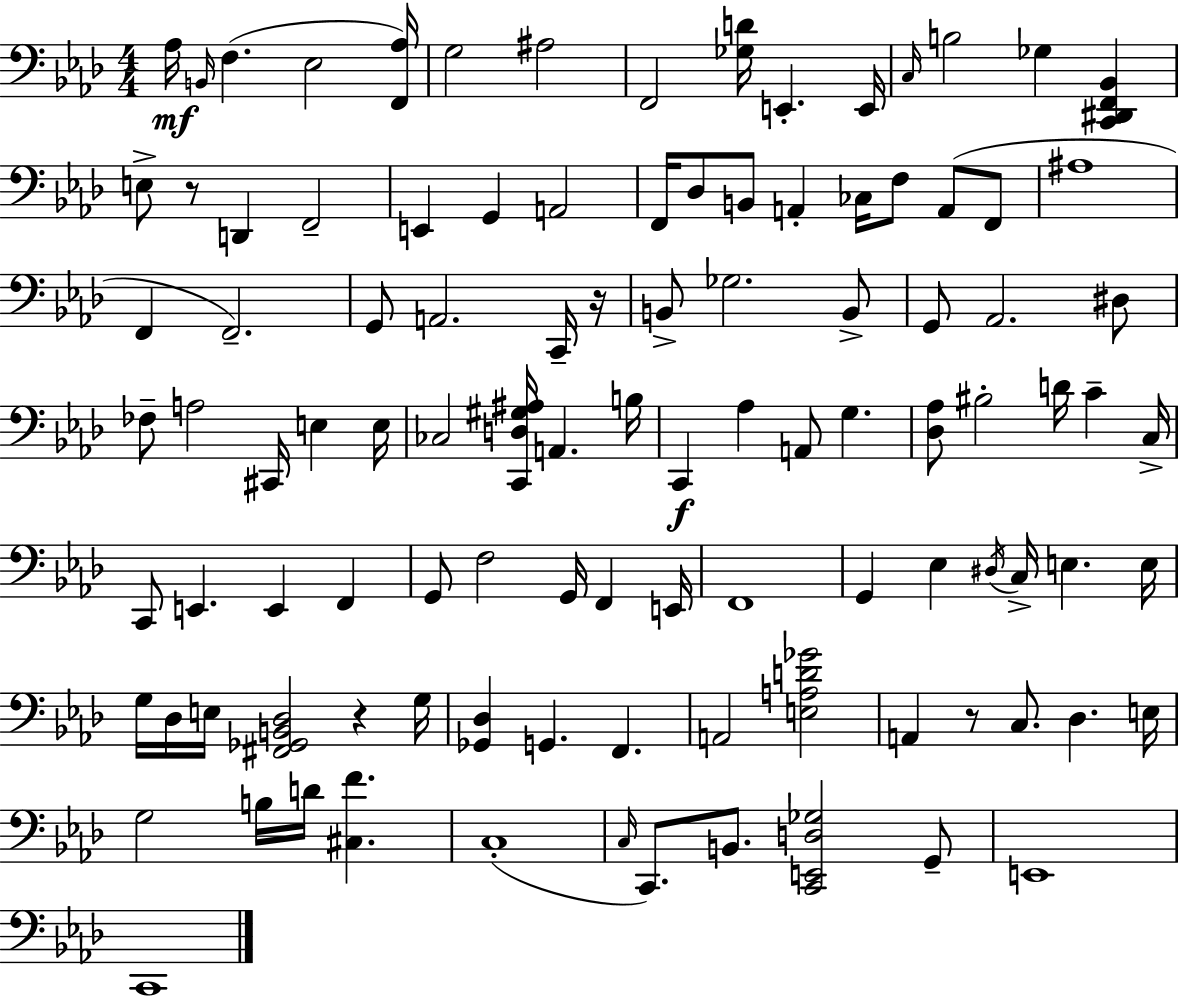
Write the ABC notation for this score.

X:1
T:
M:4/4
L:1/8
K:Ab clef=bass
!mf!A,/2 {=B,,/2} (F,3 E,4 [F,,A,]/2) | G,4 ^A,4 | F,,4 [_G,=D]/2 .=E,,3 =E,,/2 | {C,/2} =B,4 _G,2 [C,,^D,,F,,_B,,]2 |
!accent!=E, z =D,,2 !tenuto!F,,4 | =E,,2 G,,2 =A,,4 | F,,/2 D, =B,, .=A,,2 _C,/2 F, (=A,, F,, | ^A,8 |
F,,2 !tenuto!F,,6) | G,, =A,,6 !tenuto!C,,/2 z/2 | !accent!=B,, _G,6 !accent!=B,, | G,, A,,6 ^D, |
!tenuto!_F, =A,4 ^C,,/2 =E,2 =E,/2 | _C,4 [=C,,=D,^G,^A,]/2 =A,,3 =B,/2 | !f!C,,2 A,2 =A,, G,3 | [D,A,] .^B,4 =D/2 !tenuto!C2 !accent!C,/2 |
C,, =E,,3 =E,,2 F,,2 | G,, F,4 G,,/2 F,,2 =E,,/2 | F,,8 | G,,2 E,2 {/^D,/2} !accent!C,/2 =E,3 =E,/2 |
G,/2 D,/2 =E,/2 [^F,,_G,,=B,,D,]4 z2 =G,/2 | [_G,,D,]2 =G,,3 F,,3 | =A,,4 [=E,=A,=D_G]4 | =A,,2 z C,3/2 D,3 =E,/2 |
G,4 =B,/2 =D/2 [^C,F]3 | (.C,8 | {C,/2} C,,3/2) =B,,3/2 [C,,=E,,=D,_G,]4 !tenuto!=G,, | =E,,8 |
C,,8 |]